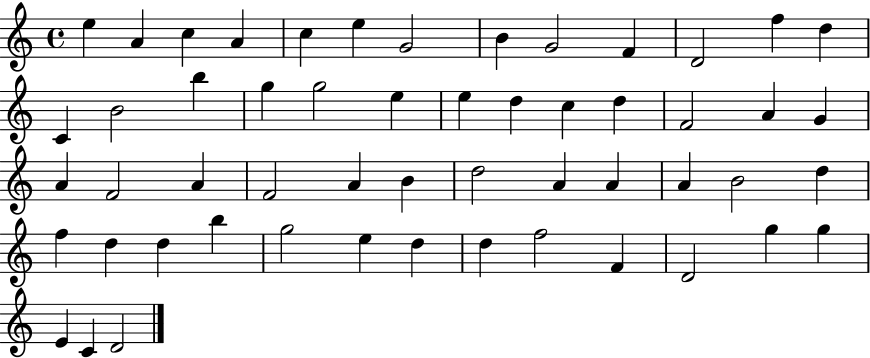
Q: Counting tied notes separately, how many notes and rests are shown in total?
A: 54